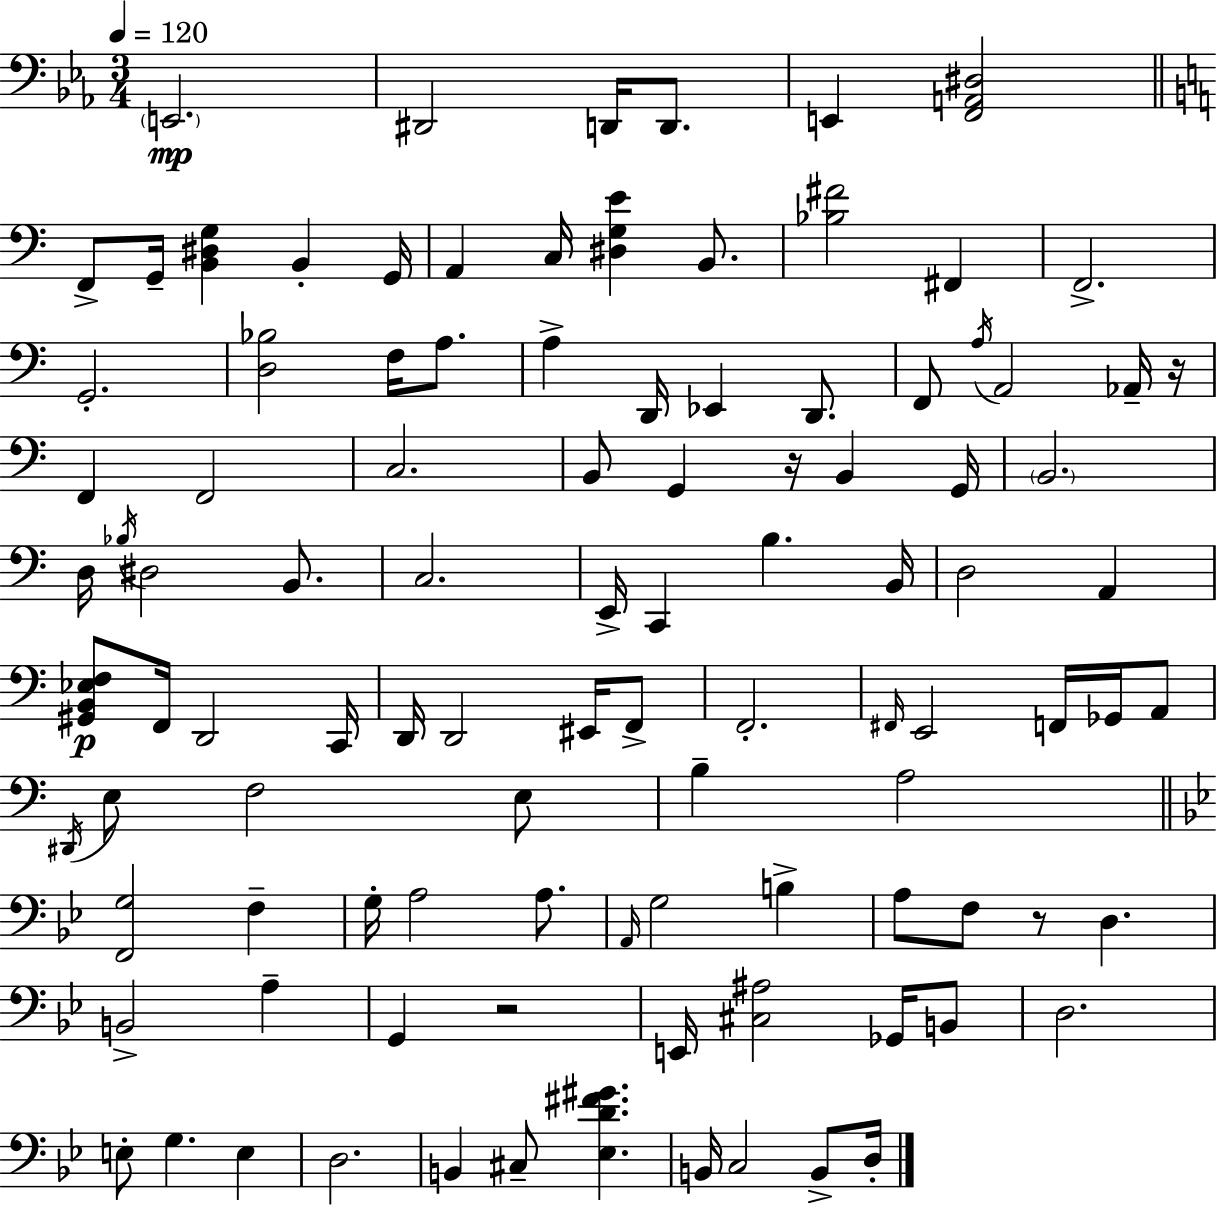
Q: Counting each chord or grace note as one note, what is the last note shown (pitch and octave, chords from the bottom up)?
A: D3